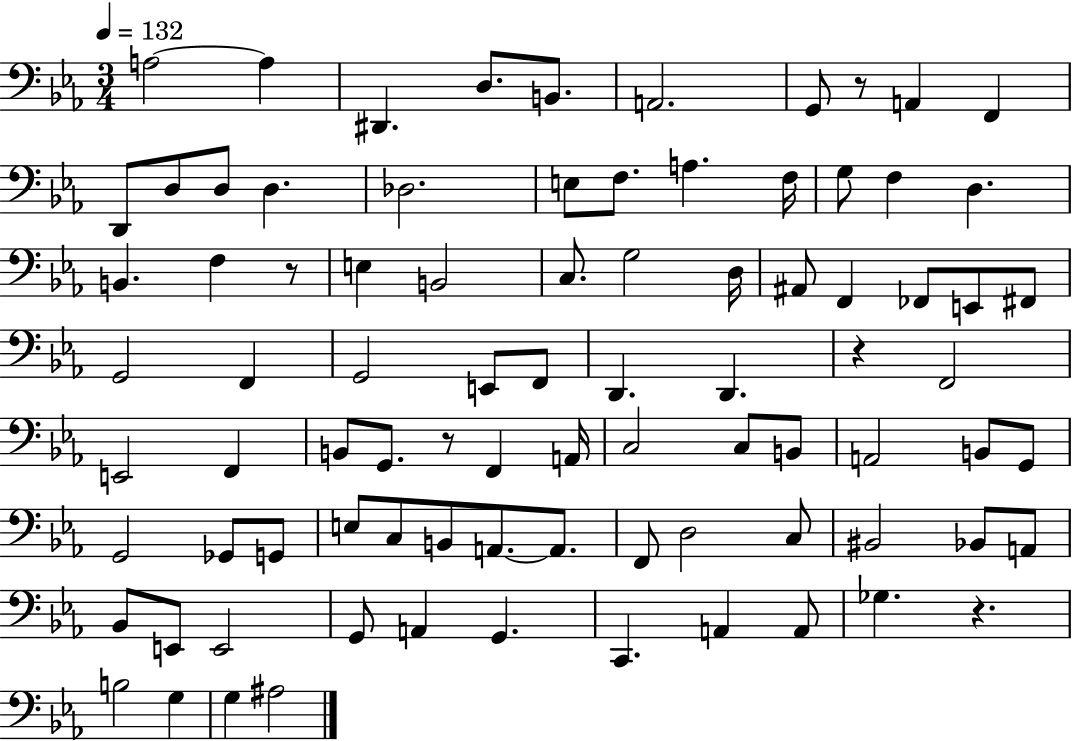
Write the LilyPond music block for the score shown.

{
  \clef bass
  \numericTimeSignature
  \time 3/4
  \key ees \major
  \tempo 4 = 132
  a2~ a4 | dis,4. d8. b,8. | a,2. | g,8 r8 a,4 f,4 | \break d,8 d8 d8 d4. | des2. | e8 f8. a4. f16 | g8 f4 d4. | \break b,4. f4 r8 | e4 b,2 | c8. g2 d16 | ais,8 f,4 fes,8 e,8 fis,8 | \break g,2 f,4 | g,2 e,8 f,8 | d,4. d,4. | r4 f,2 | \break e,2 f,4 | b,8 g,8. r8 f,4 a,16 | c2 c8 b,8 | a,2 b,8 g,8 | \break g,2 ges,8 g,8 | e8 c8 b,8 a,8.~ a,8. | f,8 d2 c8 | bis,2 bes,8 a,8 | \break bes,8 e,8 e,2 | g,8 a,4 g,4. | c,4. a,4 a,8 | ges4. r4. | \break b2 g4 | g4 ais2 | \bar "|."
}